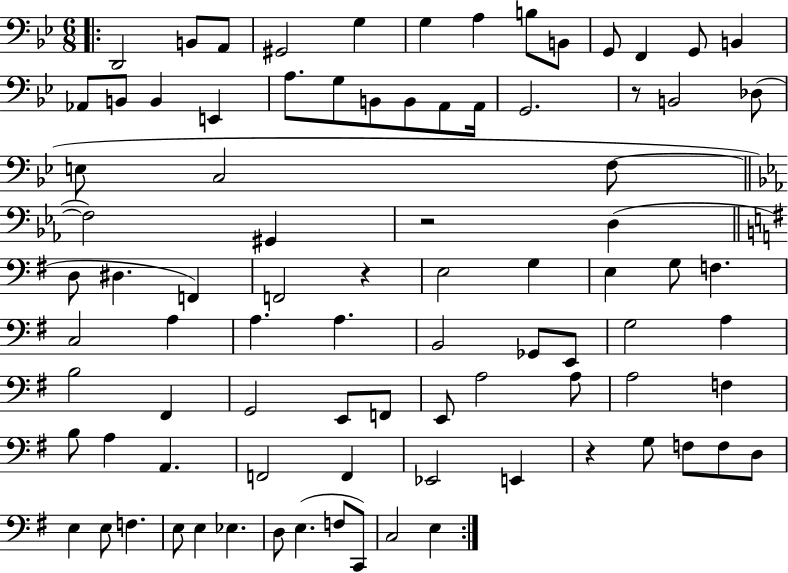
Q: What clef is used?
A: bass